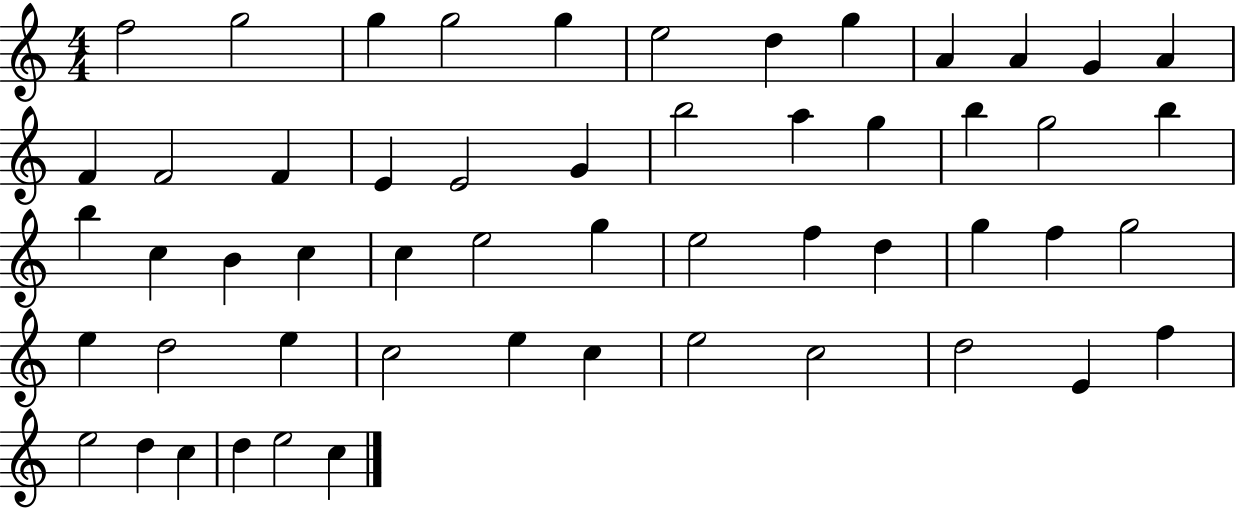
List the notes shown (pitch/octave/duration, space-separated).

F5/h G5/h G5/q G5/h G5/q E5/h D5/q G5/q A4/q A4/q G4/q A4/q F4/q F4/h F4/q E4/q E4/h G4/q B5/h A5/q G5/q B5/q G5/h B5/q B5/q C5/q B4/q C5/q C5/q E5/h G5/q E5/h F5/q D5/q G5/q F5/q G5/h E5/q D5/h E5/q C5/h E5/q C5/q E5/h C5/h D5/h E4/q F5/q E5/h D5/q C5/q D5/q E5/h C5/q